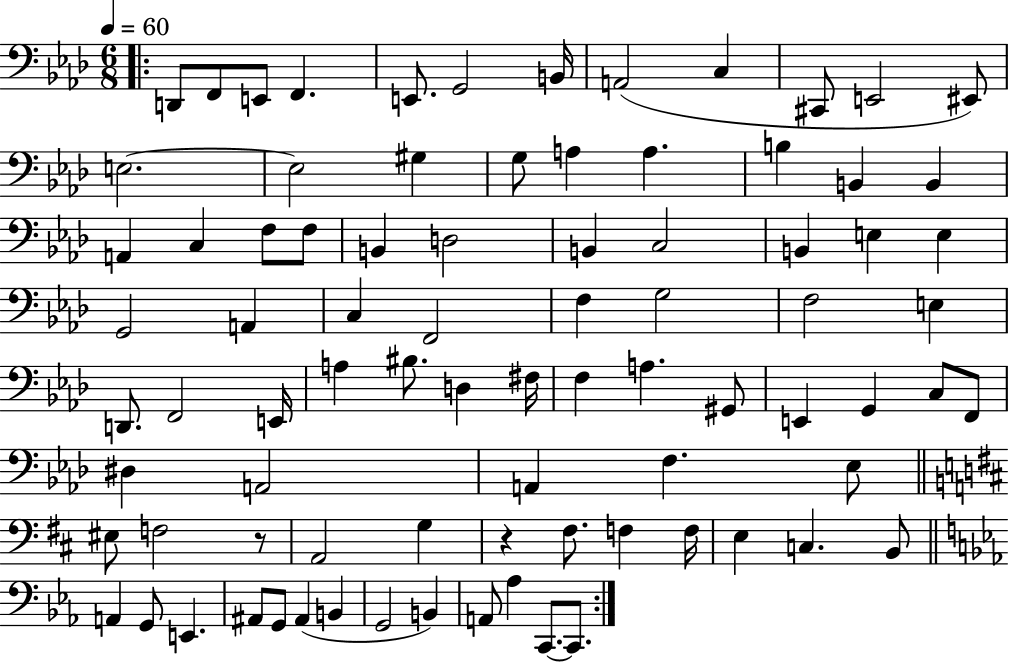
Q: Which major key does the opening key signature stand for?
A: Ab major